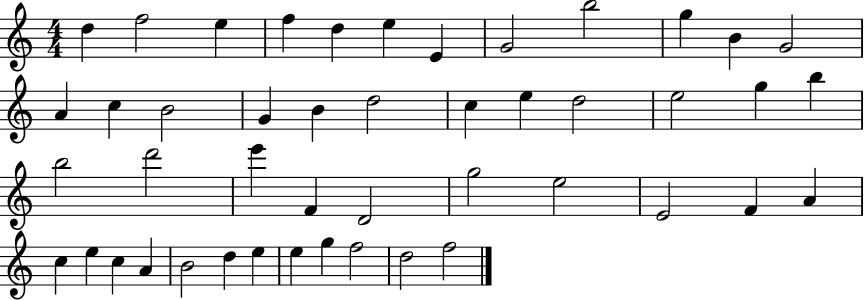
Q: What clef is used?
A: treble